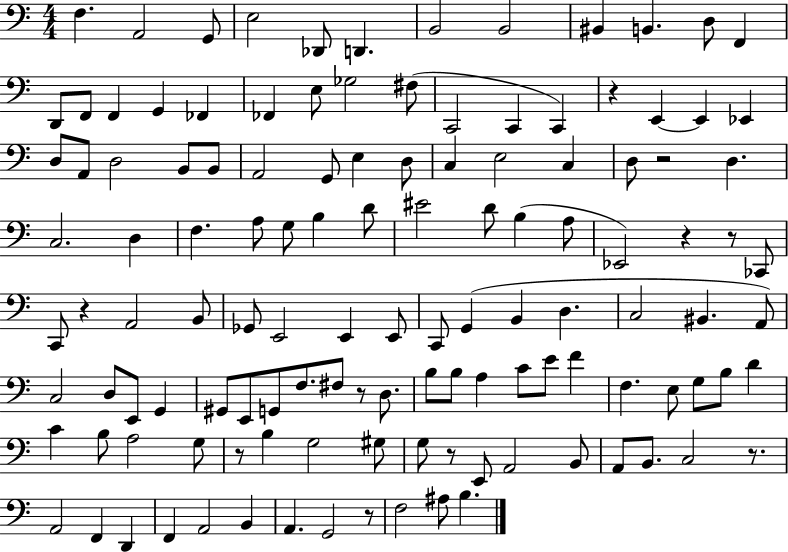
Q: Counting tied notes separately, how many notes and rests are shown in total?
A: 124